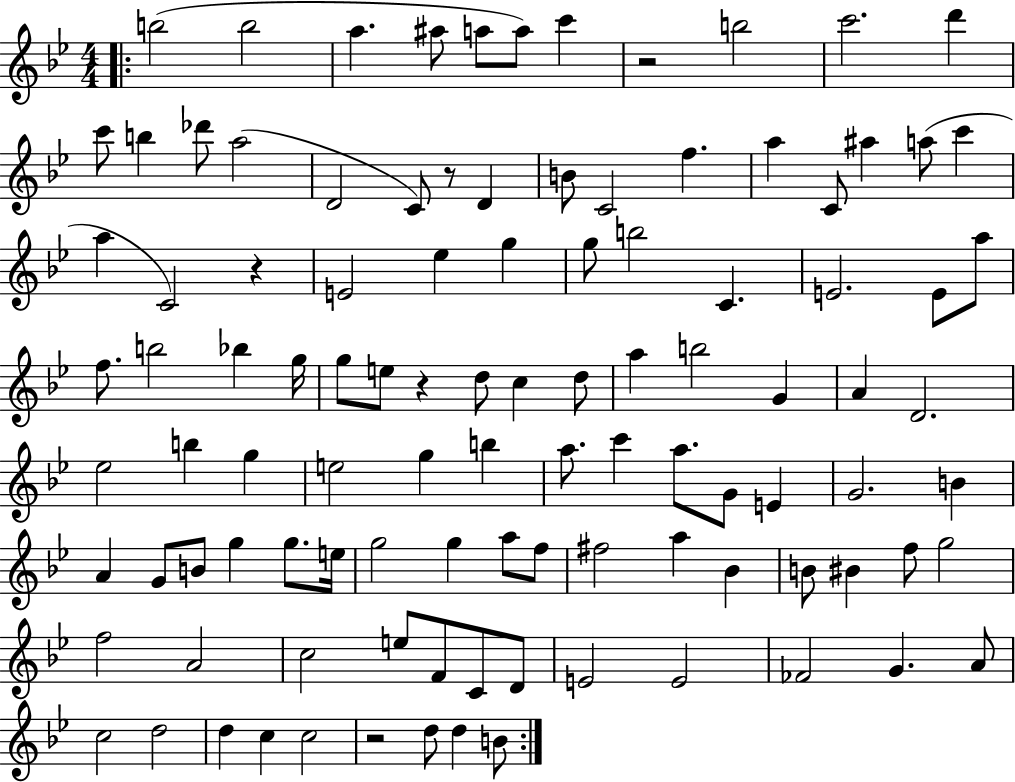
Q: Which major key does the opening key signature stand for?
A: Bb major